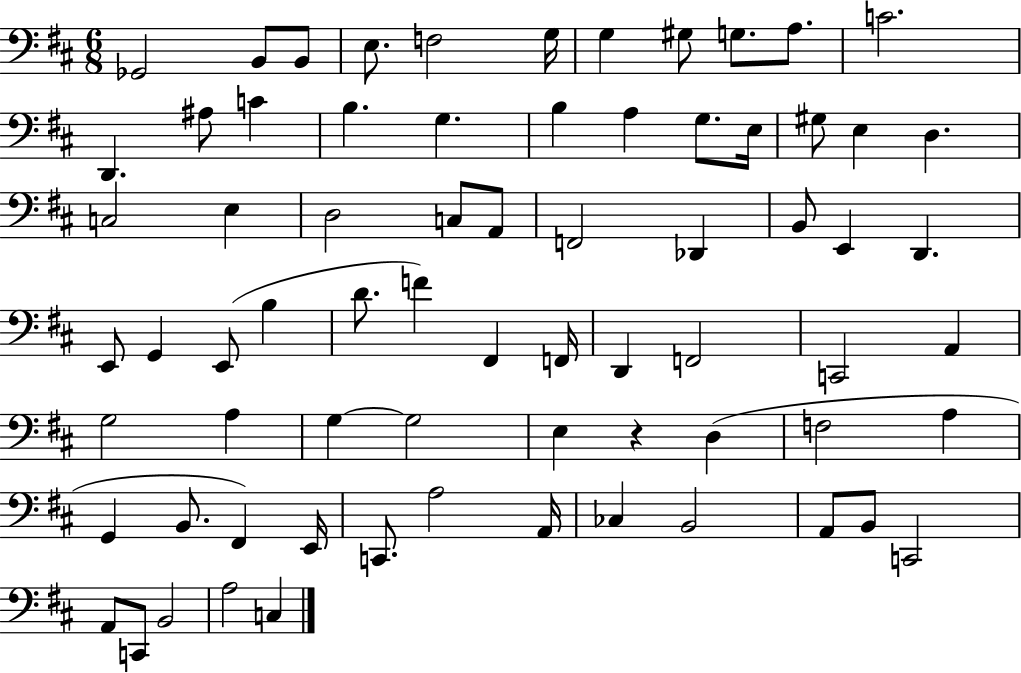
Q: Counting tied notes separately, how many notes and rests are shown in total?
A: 71